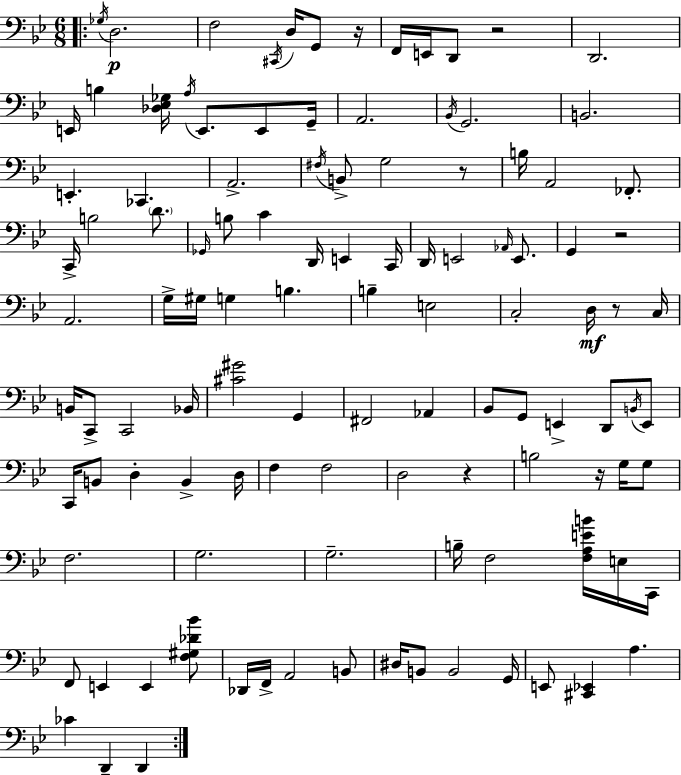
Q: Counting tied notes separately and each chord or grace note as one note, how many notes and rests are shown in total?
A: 112